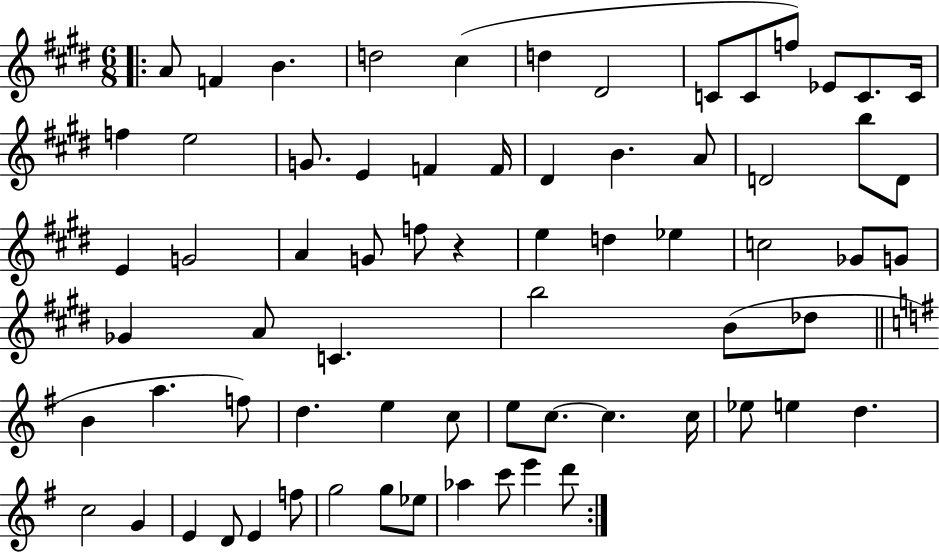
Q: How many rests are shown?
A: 1